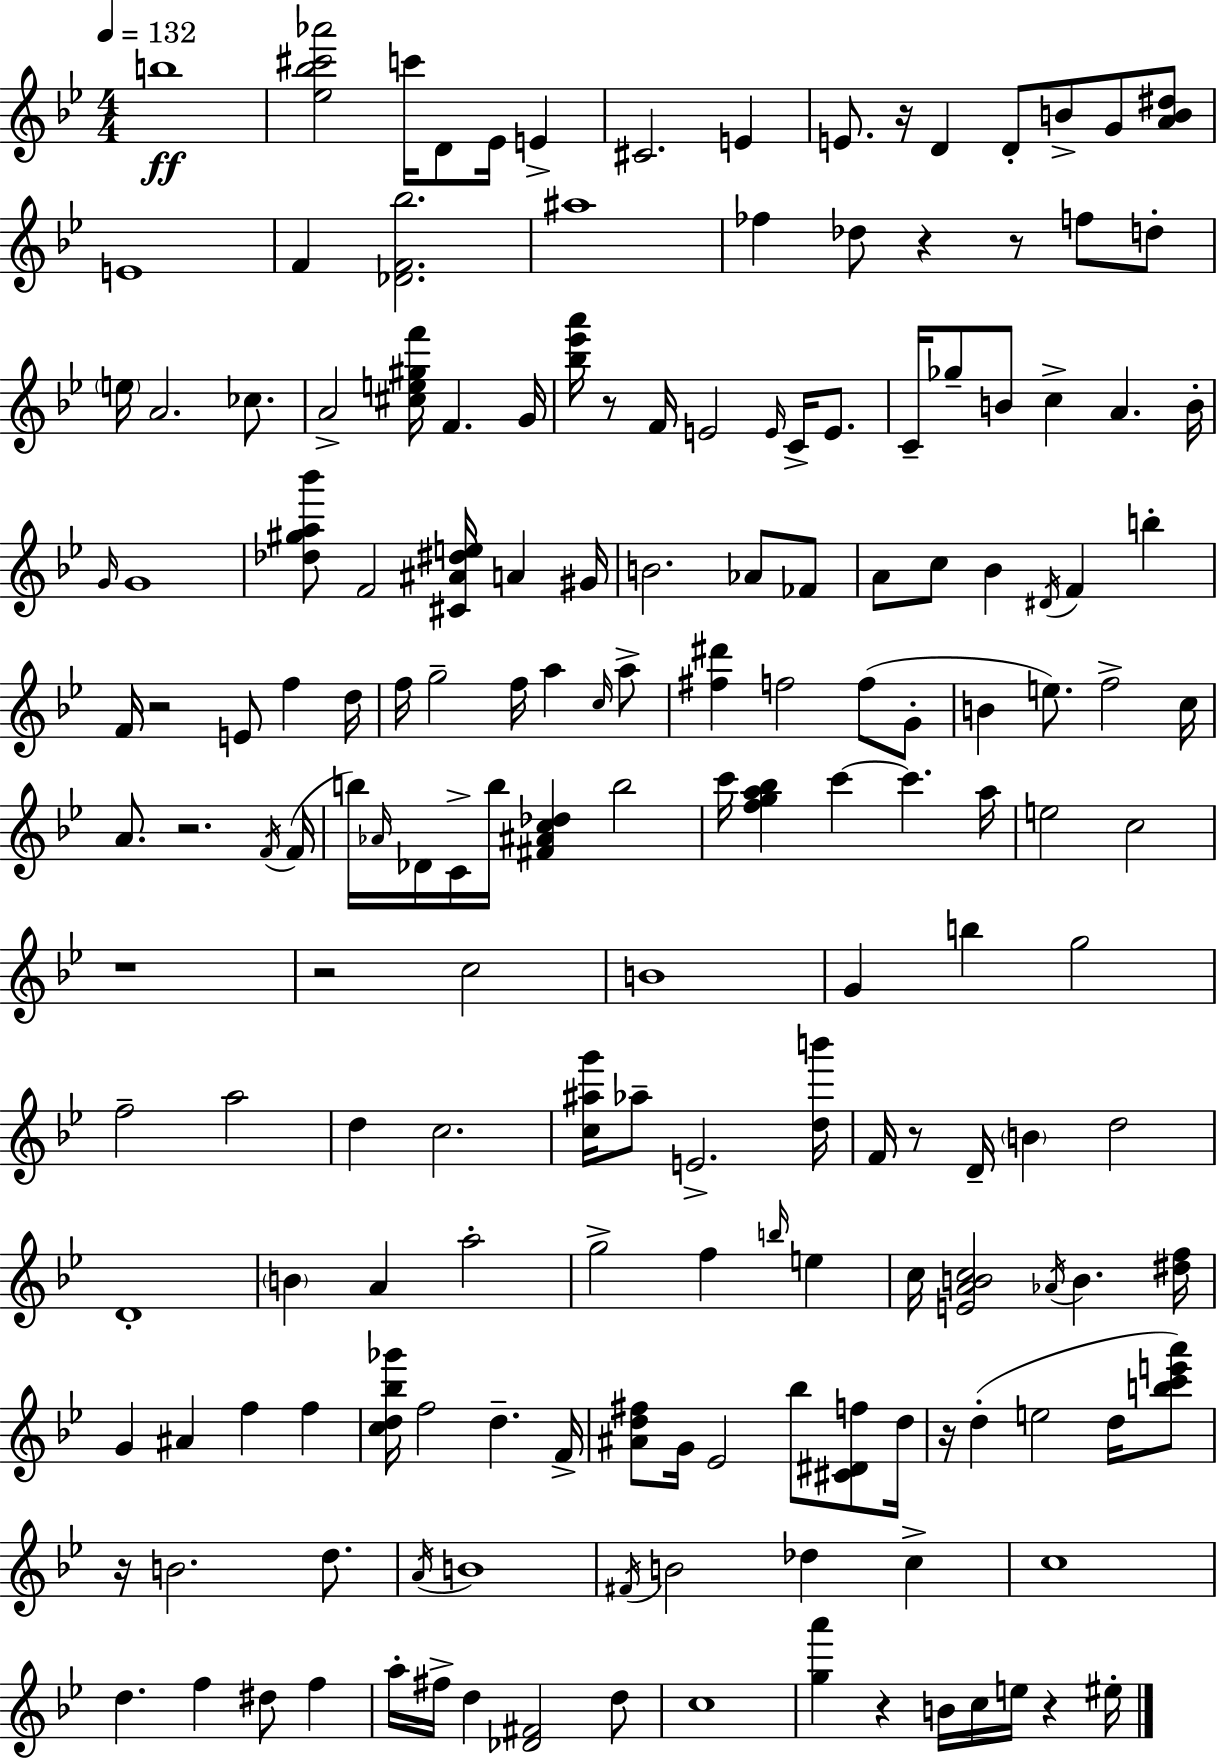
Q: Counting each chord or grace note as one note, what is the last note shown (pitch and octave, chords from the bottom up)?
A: E#5